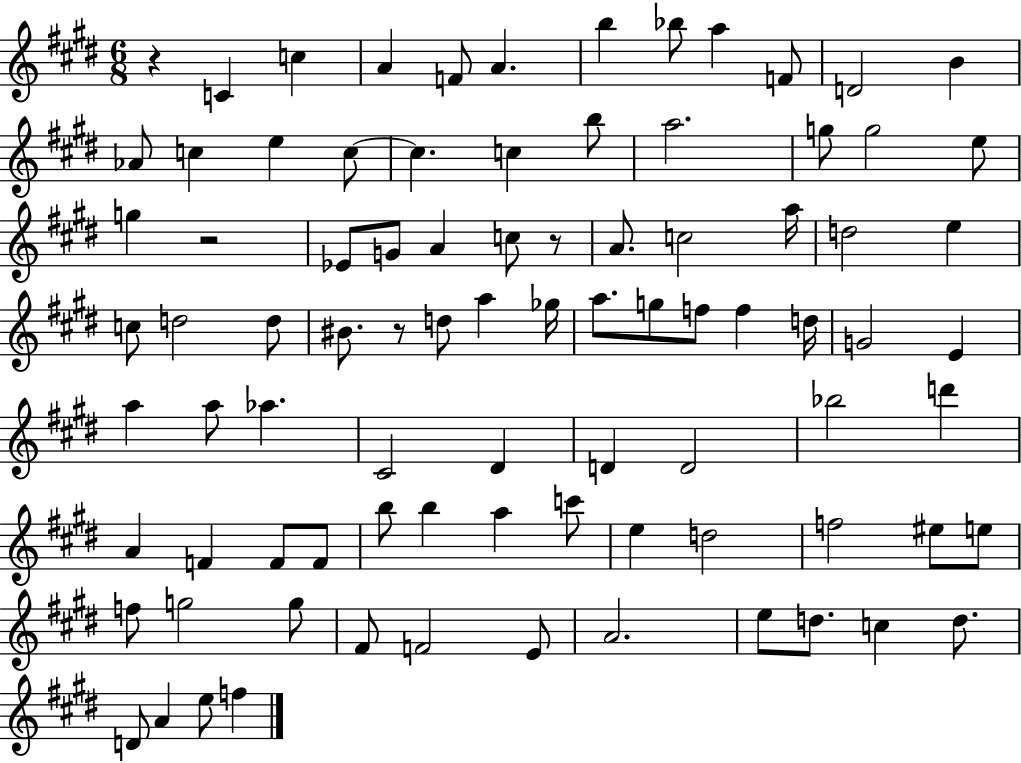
X:1
T:
M:6/8
L:1/8
K:E
z2 =C2 =c2 | A2 =F A3 | b2 _b a2 =F | =D4 B2 |
_A =c2 e2 =c- | =c3 =c2 b | a6 | =g =g4 e |
=g2 z4 | _E =G A2 =c z | A3/2 =c4 a/2 | =d4 e2 |
=c =d4 =d | ^B3/2 z =d a2 _g/2 | a3/2 =g =f =f2 =d/2 | =G4 E2 |
a2 a _a3 | C4 D2 | =D2 =D4 | _b4 =d'2 |
A2 =F2 =F =F | b b2 a2 =c' | e2 =d4 | =f4 ^e =e |
=f =g4 =g | F =F4 E | A6 | e =d3/2 =c2 =d3/2 |
=D A2 e =f2 |]